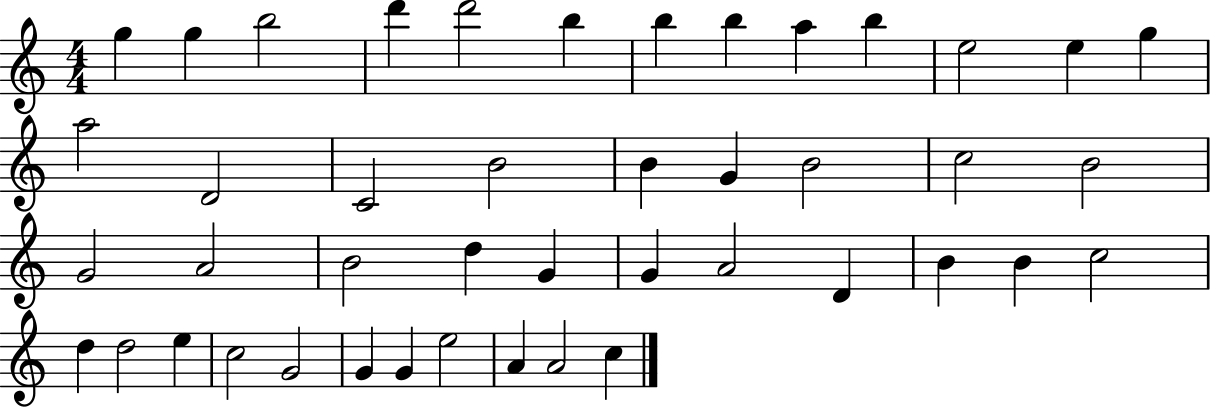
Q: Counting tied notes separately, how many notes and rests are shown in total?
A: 44